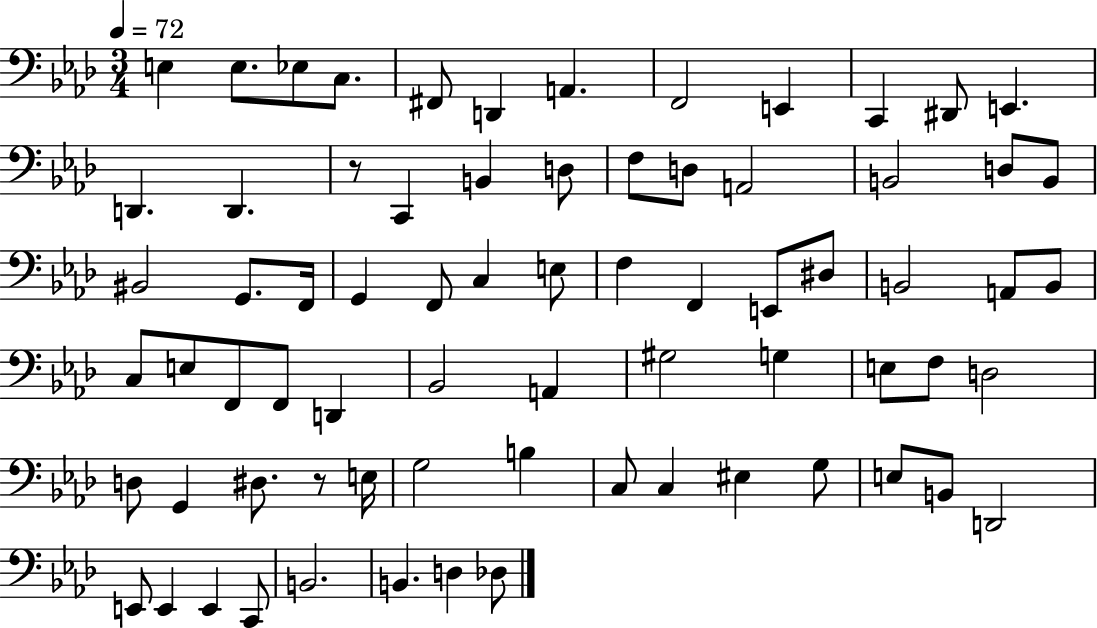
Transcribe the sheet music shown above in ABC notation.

X:1
T:
M:3/4
L:1/8
Q:1/4=72
K:Ab clef=bass
=E,2 =E,3/2 _E, C,3/2 | ^F,, =D,,2 =A,,3 | F,,4 =E,,2 | C,,2 ^D,, =E,,3 |
=D,,3 =D,,3 | z C,,2 =B,,2 =D, | F, =D, =A,,4 | =B,,4 =D, =B,, |
^B,,4 G,,3/2 F,,/2 | G,,2 F,, C,2 =E, | F,2 F,,2 =E,, ^D, | =B,,4 =A,, =B,, |
C, =E, F,, F,, =D,,2 | B,,4 =A,,2 | ^G,4 =G,2 | =E, F, =D,4 |
=D, G,,2 ^D,3/2 z =E,/2 | G,4 =B,2 | C, C,2 ^E,2 G, | =E, =B,, =D,,4 |
=E,, =E,,2 =E,,2 C,, | =B,,6 | =B,,3 =D,2 _D, |]